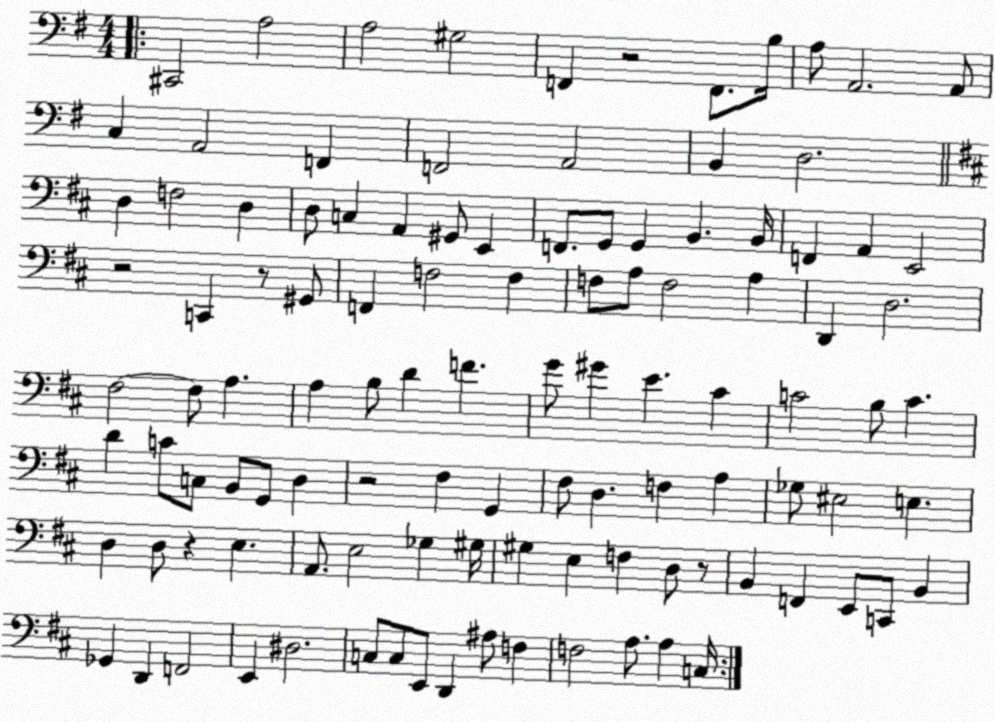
X:1
T:
M:4/4
L:1/8
K:G clef=bass
|: ^C,,4 A,4 | A,4 ^G,4 | =F,,2 z4 =F,,3/2 B,/2 | A, A,,6 A,, |
C,2 A,,4 =F,,2 | =F,,4 A,,4 | B,,2 D,6 ||
K:D clef=bass
D,2 =F,4 D,2 | D, =C,2 A,,2 ^G,, E,,2 | =F,,3/2 G,, G,,2 B,,3 B,,/2 | =F,,2 A,,2 E,,4 |
z4 =C,,2 z ^G,, | =F,,2 =F,4 =F,2 | =F, A, =F,4 A,2 | D,,2 D,6 |
F,4- F, A,3 | A,2 B, D2 =F3 | G ^G2 E3 C2 | =C4 B, =C3 |
D2 =C =C, B,, G,, D,2 | z4 F,2 G,,2 | F, D,3 =F,2 A,2 | _G, ^E,4 =E,3 |
D,2 D, z2 E,3 | A,,3/2 E,4 _G,2 ^G,/2 | ^G,2 E,2 =F,2 D, z | B,,2 =F,,2 E,, =C,, B,,2 |
_G,,2 D,,2 =F,,4 | E,,2 ^D,6 | =C, =C, E,, D,,2 ^A, =F,2 | =F,4 A,3/2 A,2 =C,/2 :|